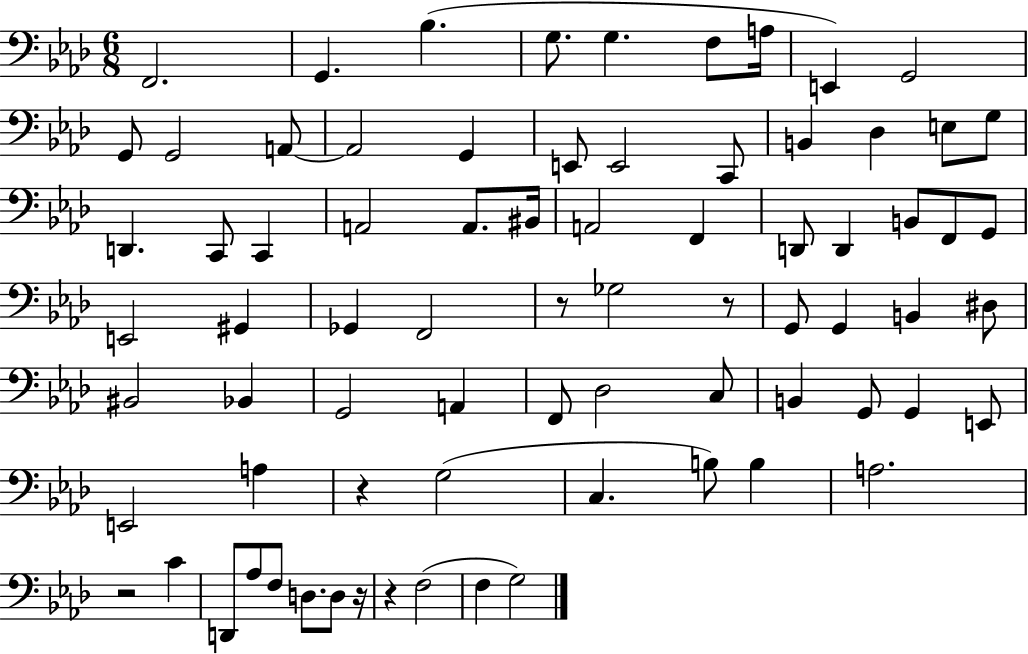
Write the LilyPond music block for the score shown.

{
  \clef bass
  \numericTimeSignature
  \time 6/8
  \key aes \major
  f,2. | g,4. bes4.( | g8. g4. f8 a16 | e,4) g,2 | \break g,8 g,2 a,8~ | a,2 g,4 | e,8 e,2 c,8 | b,4 des4 e8 g8 | \break d,4. c,8 c,4 | a,2 a,8. bis,16 | a,2 f,4 | d,8 d,4 b,8 f,8 g,8 | \break e,2 gis,4 | ges,4 f,2 | r8 ges2 r8 | g,8 g,4 b,4 dis8 | \break bis,2 bes,4 | g,2 a,4 | f,8 des2 c8 | b,4 g,8 g,4 e,8 | \break e,2 a4 | r4 g2( | c4. b8) b4 | a2. | \break r2 c'4 | d,8 aes8 f8 d8. d8 r16 | r4 f2( | f4 g2) | \break \bar "|."
}